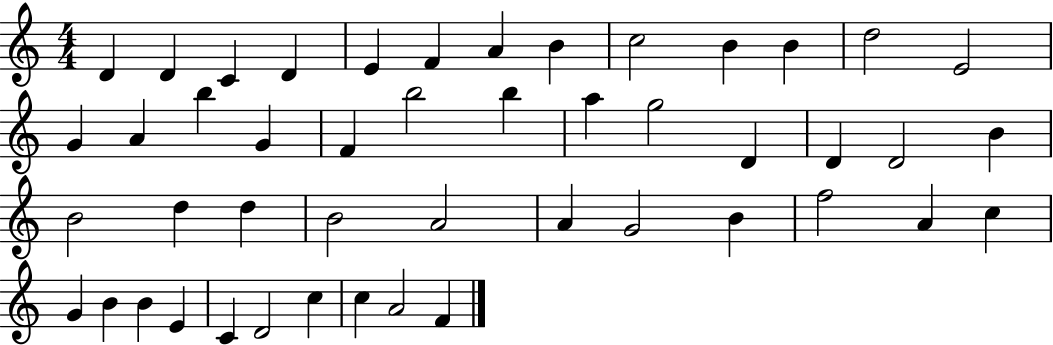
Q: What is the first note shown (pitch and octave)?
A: D4